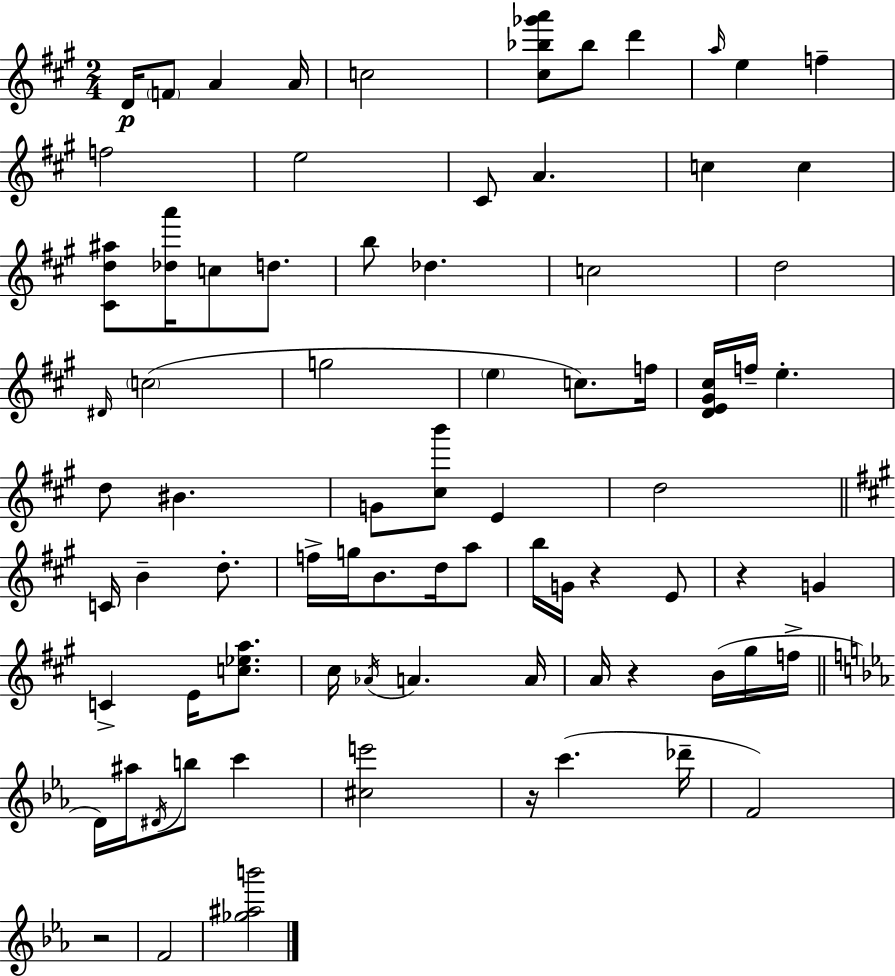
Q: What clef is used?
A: treble